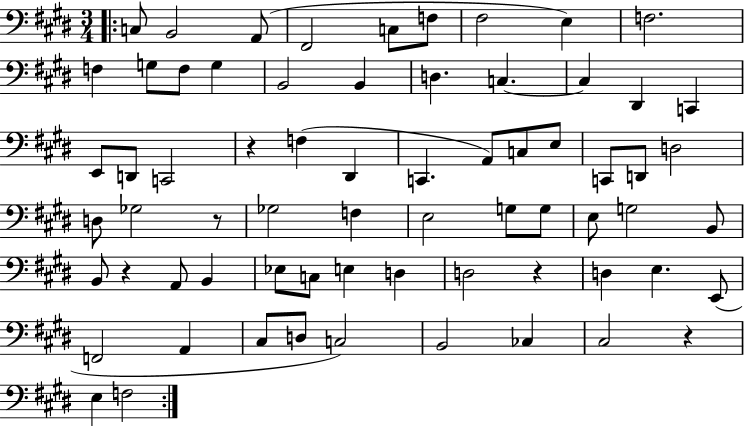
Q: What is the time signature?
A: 3/4